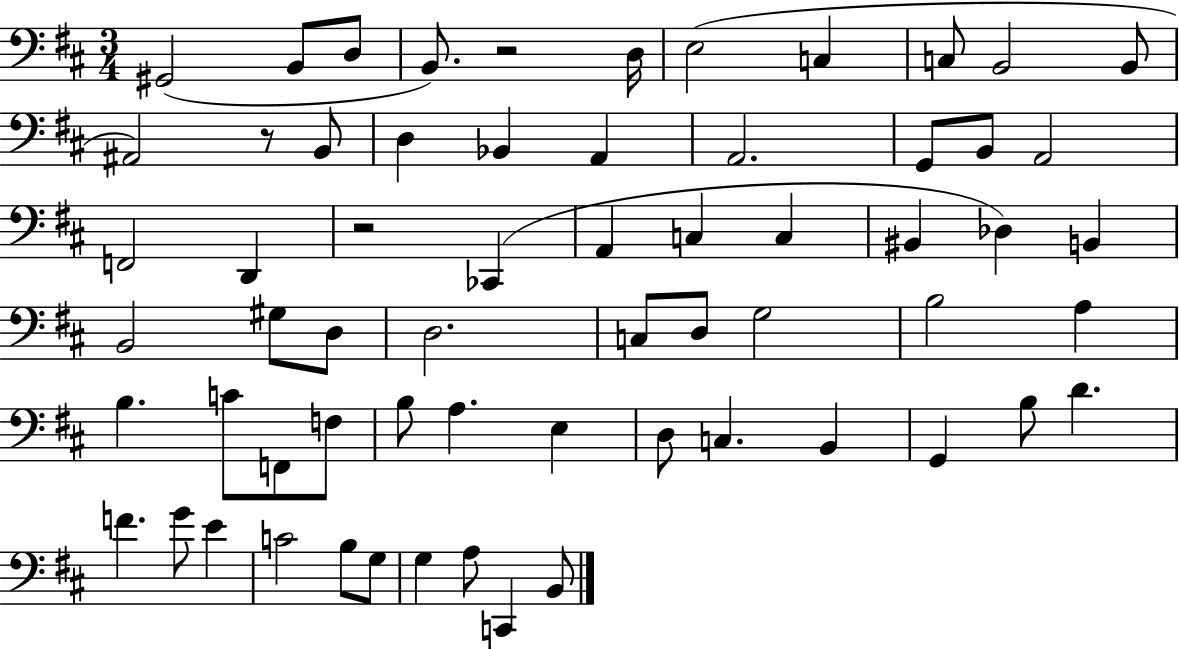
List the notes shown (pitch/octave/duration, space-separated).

G#2/h B2/e D3/e B2/e. R/h D3/s E3/h C3/q C3/e B2/h B2/e A#2/h R/e B2/e D3/q Bb2/q A2/q A2/h. G2/e B2/e A2/h F2/h D2/q R/h Cb2/q A2/q C3/q C3/q B#2/q Db3/q B2/q B2/h G#3/e D3/e D3/h. C3/e D3/e G3/h B3/h A3/q B3/q. C4/e F2/e F3/e B3/e A3/q. E3/q D3/e C3/q. B2/q G2/q B3/e D4/q. F4/q. G4/e E4/q C4/h B3/e G3/e G3/q A3/e C2/q B2/e